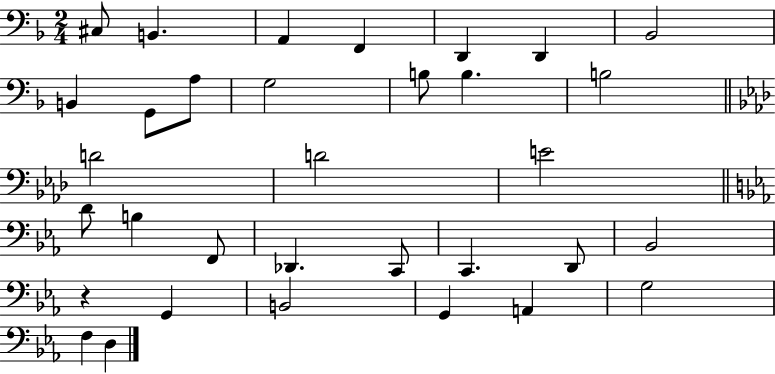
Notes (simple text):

C#3/e B2/q. A2/q F2/q D2/q D2/q Bb2/h B2/q G2/e A3/e G3/h B3/e B3/q. B3/h D4/h D4/h E4/h D4/e B3/q F2/e Db2/q. C2/e C2/q. D2/e Bb2/h R/q G2/q B2/h G2/q A2/q G3/h F3/q D3/q